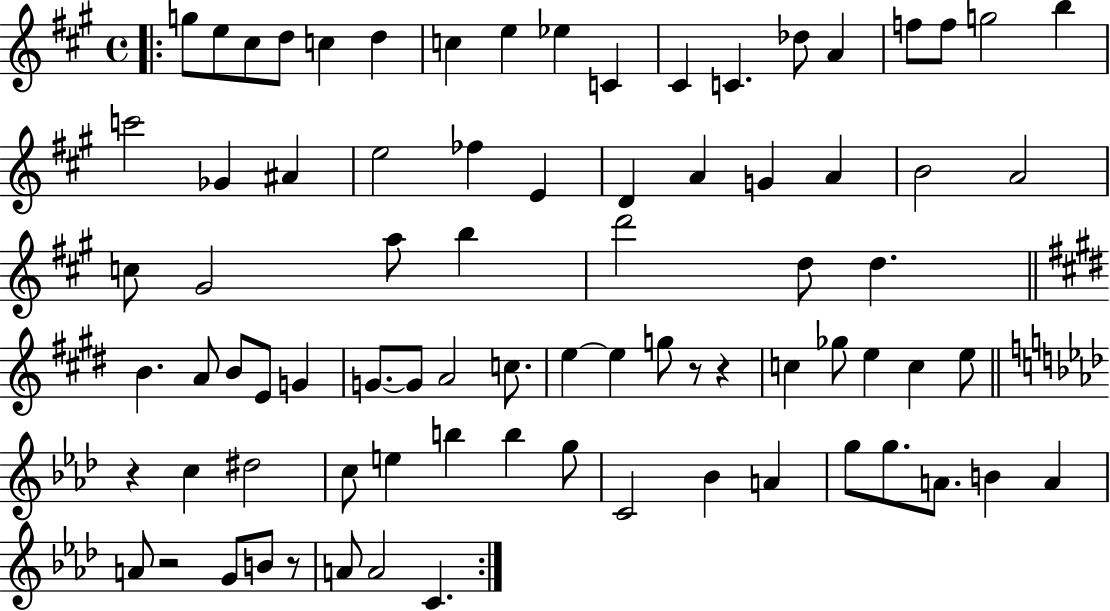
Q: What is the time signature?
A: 4/4